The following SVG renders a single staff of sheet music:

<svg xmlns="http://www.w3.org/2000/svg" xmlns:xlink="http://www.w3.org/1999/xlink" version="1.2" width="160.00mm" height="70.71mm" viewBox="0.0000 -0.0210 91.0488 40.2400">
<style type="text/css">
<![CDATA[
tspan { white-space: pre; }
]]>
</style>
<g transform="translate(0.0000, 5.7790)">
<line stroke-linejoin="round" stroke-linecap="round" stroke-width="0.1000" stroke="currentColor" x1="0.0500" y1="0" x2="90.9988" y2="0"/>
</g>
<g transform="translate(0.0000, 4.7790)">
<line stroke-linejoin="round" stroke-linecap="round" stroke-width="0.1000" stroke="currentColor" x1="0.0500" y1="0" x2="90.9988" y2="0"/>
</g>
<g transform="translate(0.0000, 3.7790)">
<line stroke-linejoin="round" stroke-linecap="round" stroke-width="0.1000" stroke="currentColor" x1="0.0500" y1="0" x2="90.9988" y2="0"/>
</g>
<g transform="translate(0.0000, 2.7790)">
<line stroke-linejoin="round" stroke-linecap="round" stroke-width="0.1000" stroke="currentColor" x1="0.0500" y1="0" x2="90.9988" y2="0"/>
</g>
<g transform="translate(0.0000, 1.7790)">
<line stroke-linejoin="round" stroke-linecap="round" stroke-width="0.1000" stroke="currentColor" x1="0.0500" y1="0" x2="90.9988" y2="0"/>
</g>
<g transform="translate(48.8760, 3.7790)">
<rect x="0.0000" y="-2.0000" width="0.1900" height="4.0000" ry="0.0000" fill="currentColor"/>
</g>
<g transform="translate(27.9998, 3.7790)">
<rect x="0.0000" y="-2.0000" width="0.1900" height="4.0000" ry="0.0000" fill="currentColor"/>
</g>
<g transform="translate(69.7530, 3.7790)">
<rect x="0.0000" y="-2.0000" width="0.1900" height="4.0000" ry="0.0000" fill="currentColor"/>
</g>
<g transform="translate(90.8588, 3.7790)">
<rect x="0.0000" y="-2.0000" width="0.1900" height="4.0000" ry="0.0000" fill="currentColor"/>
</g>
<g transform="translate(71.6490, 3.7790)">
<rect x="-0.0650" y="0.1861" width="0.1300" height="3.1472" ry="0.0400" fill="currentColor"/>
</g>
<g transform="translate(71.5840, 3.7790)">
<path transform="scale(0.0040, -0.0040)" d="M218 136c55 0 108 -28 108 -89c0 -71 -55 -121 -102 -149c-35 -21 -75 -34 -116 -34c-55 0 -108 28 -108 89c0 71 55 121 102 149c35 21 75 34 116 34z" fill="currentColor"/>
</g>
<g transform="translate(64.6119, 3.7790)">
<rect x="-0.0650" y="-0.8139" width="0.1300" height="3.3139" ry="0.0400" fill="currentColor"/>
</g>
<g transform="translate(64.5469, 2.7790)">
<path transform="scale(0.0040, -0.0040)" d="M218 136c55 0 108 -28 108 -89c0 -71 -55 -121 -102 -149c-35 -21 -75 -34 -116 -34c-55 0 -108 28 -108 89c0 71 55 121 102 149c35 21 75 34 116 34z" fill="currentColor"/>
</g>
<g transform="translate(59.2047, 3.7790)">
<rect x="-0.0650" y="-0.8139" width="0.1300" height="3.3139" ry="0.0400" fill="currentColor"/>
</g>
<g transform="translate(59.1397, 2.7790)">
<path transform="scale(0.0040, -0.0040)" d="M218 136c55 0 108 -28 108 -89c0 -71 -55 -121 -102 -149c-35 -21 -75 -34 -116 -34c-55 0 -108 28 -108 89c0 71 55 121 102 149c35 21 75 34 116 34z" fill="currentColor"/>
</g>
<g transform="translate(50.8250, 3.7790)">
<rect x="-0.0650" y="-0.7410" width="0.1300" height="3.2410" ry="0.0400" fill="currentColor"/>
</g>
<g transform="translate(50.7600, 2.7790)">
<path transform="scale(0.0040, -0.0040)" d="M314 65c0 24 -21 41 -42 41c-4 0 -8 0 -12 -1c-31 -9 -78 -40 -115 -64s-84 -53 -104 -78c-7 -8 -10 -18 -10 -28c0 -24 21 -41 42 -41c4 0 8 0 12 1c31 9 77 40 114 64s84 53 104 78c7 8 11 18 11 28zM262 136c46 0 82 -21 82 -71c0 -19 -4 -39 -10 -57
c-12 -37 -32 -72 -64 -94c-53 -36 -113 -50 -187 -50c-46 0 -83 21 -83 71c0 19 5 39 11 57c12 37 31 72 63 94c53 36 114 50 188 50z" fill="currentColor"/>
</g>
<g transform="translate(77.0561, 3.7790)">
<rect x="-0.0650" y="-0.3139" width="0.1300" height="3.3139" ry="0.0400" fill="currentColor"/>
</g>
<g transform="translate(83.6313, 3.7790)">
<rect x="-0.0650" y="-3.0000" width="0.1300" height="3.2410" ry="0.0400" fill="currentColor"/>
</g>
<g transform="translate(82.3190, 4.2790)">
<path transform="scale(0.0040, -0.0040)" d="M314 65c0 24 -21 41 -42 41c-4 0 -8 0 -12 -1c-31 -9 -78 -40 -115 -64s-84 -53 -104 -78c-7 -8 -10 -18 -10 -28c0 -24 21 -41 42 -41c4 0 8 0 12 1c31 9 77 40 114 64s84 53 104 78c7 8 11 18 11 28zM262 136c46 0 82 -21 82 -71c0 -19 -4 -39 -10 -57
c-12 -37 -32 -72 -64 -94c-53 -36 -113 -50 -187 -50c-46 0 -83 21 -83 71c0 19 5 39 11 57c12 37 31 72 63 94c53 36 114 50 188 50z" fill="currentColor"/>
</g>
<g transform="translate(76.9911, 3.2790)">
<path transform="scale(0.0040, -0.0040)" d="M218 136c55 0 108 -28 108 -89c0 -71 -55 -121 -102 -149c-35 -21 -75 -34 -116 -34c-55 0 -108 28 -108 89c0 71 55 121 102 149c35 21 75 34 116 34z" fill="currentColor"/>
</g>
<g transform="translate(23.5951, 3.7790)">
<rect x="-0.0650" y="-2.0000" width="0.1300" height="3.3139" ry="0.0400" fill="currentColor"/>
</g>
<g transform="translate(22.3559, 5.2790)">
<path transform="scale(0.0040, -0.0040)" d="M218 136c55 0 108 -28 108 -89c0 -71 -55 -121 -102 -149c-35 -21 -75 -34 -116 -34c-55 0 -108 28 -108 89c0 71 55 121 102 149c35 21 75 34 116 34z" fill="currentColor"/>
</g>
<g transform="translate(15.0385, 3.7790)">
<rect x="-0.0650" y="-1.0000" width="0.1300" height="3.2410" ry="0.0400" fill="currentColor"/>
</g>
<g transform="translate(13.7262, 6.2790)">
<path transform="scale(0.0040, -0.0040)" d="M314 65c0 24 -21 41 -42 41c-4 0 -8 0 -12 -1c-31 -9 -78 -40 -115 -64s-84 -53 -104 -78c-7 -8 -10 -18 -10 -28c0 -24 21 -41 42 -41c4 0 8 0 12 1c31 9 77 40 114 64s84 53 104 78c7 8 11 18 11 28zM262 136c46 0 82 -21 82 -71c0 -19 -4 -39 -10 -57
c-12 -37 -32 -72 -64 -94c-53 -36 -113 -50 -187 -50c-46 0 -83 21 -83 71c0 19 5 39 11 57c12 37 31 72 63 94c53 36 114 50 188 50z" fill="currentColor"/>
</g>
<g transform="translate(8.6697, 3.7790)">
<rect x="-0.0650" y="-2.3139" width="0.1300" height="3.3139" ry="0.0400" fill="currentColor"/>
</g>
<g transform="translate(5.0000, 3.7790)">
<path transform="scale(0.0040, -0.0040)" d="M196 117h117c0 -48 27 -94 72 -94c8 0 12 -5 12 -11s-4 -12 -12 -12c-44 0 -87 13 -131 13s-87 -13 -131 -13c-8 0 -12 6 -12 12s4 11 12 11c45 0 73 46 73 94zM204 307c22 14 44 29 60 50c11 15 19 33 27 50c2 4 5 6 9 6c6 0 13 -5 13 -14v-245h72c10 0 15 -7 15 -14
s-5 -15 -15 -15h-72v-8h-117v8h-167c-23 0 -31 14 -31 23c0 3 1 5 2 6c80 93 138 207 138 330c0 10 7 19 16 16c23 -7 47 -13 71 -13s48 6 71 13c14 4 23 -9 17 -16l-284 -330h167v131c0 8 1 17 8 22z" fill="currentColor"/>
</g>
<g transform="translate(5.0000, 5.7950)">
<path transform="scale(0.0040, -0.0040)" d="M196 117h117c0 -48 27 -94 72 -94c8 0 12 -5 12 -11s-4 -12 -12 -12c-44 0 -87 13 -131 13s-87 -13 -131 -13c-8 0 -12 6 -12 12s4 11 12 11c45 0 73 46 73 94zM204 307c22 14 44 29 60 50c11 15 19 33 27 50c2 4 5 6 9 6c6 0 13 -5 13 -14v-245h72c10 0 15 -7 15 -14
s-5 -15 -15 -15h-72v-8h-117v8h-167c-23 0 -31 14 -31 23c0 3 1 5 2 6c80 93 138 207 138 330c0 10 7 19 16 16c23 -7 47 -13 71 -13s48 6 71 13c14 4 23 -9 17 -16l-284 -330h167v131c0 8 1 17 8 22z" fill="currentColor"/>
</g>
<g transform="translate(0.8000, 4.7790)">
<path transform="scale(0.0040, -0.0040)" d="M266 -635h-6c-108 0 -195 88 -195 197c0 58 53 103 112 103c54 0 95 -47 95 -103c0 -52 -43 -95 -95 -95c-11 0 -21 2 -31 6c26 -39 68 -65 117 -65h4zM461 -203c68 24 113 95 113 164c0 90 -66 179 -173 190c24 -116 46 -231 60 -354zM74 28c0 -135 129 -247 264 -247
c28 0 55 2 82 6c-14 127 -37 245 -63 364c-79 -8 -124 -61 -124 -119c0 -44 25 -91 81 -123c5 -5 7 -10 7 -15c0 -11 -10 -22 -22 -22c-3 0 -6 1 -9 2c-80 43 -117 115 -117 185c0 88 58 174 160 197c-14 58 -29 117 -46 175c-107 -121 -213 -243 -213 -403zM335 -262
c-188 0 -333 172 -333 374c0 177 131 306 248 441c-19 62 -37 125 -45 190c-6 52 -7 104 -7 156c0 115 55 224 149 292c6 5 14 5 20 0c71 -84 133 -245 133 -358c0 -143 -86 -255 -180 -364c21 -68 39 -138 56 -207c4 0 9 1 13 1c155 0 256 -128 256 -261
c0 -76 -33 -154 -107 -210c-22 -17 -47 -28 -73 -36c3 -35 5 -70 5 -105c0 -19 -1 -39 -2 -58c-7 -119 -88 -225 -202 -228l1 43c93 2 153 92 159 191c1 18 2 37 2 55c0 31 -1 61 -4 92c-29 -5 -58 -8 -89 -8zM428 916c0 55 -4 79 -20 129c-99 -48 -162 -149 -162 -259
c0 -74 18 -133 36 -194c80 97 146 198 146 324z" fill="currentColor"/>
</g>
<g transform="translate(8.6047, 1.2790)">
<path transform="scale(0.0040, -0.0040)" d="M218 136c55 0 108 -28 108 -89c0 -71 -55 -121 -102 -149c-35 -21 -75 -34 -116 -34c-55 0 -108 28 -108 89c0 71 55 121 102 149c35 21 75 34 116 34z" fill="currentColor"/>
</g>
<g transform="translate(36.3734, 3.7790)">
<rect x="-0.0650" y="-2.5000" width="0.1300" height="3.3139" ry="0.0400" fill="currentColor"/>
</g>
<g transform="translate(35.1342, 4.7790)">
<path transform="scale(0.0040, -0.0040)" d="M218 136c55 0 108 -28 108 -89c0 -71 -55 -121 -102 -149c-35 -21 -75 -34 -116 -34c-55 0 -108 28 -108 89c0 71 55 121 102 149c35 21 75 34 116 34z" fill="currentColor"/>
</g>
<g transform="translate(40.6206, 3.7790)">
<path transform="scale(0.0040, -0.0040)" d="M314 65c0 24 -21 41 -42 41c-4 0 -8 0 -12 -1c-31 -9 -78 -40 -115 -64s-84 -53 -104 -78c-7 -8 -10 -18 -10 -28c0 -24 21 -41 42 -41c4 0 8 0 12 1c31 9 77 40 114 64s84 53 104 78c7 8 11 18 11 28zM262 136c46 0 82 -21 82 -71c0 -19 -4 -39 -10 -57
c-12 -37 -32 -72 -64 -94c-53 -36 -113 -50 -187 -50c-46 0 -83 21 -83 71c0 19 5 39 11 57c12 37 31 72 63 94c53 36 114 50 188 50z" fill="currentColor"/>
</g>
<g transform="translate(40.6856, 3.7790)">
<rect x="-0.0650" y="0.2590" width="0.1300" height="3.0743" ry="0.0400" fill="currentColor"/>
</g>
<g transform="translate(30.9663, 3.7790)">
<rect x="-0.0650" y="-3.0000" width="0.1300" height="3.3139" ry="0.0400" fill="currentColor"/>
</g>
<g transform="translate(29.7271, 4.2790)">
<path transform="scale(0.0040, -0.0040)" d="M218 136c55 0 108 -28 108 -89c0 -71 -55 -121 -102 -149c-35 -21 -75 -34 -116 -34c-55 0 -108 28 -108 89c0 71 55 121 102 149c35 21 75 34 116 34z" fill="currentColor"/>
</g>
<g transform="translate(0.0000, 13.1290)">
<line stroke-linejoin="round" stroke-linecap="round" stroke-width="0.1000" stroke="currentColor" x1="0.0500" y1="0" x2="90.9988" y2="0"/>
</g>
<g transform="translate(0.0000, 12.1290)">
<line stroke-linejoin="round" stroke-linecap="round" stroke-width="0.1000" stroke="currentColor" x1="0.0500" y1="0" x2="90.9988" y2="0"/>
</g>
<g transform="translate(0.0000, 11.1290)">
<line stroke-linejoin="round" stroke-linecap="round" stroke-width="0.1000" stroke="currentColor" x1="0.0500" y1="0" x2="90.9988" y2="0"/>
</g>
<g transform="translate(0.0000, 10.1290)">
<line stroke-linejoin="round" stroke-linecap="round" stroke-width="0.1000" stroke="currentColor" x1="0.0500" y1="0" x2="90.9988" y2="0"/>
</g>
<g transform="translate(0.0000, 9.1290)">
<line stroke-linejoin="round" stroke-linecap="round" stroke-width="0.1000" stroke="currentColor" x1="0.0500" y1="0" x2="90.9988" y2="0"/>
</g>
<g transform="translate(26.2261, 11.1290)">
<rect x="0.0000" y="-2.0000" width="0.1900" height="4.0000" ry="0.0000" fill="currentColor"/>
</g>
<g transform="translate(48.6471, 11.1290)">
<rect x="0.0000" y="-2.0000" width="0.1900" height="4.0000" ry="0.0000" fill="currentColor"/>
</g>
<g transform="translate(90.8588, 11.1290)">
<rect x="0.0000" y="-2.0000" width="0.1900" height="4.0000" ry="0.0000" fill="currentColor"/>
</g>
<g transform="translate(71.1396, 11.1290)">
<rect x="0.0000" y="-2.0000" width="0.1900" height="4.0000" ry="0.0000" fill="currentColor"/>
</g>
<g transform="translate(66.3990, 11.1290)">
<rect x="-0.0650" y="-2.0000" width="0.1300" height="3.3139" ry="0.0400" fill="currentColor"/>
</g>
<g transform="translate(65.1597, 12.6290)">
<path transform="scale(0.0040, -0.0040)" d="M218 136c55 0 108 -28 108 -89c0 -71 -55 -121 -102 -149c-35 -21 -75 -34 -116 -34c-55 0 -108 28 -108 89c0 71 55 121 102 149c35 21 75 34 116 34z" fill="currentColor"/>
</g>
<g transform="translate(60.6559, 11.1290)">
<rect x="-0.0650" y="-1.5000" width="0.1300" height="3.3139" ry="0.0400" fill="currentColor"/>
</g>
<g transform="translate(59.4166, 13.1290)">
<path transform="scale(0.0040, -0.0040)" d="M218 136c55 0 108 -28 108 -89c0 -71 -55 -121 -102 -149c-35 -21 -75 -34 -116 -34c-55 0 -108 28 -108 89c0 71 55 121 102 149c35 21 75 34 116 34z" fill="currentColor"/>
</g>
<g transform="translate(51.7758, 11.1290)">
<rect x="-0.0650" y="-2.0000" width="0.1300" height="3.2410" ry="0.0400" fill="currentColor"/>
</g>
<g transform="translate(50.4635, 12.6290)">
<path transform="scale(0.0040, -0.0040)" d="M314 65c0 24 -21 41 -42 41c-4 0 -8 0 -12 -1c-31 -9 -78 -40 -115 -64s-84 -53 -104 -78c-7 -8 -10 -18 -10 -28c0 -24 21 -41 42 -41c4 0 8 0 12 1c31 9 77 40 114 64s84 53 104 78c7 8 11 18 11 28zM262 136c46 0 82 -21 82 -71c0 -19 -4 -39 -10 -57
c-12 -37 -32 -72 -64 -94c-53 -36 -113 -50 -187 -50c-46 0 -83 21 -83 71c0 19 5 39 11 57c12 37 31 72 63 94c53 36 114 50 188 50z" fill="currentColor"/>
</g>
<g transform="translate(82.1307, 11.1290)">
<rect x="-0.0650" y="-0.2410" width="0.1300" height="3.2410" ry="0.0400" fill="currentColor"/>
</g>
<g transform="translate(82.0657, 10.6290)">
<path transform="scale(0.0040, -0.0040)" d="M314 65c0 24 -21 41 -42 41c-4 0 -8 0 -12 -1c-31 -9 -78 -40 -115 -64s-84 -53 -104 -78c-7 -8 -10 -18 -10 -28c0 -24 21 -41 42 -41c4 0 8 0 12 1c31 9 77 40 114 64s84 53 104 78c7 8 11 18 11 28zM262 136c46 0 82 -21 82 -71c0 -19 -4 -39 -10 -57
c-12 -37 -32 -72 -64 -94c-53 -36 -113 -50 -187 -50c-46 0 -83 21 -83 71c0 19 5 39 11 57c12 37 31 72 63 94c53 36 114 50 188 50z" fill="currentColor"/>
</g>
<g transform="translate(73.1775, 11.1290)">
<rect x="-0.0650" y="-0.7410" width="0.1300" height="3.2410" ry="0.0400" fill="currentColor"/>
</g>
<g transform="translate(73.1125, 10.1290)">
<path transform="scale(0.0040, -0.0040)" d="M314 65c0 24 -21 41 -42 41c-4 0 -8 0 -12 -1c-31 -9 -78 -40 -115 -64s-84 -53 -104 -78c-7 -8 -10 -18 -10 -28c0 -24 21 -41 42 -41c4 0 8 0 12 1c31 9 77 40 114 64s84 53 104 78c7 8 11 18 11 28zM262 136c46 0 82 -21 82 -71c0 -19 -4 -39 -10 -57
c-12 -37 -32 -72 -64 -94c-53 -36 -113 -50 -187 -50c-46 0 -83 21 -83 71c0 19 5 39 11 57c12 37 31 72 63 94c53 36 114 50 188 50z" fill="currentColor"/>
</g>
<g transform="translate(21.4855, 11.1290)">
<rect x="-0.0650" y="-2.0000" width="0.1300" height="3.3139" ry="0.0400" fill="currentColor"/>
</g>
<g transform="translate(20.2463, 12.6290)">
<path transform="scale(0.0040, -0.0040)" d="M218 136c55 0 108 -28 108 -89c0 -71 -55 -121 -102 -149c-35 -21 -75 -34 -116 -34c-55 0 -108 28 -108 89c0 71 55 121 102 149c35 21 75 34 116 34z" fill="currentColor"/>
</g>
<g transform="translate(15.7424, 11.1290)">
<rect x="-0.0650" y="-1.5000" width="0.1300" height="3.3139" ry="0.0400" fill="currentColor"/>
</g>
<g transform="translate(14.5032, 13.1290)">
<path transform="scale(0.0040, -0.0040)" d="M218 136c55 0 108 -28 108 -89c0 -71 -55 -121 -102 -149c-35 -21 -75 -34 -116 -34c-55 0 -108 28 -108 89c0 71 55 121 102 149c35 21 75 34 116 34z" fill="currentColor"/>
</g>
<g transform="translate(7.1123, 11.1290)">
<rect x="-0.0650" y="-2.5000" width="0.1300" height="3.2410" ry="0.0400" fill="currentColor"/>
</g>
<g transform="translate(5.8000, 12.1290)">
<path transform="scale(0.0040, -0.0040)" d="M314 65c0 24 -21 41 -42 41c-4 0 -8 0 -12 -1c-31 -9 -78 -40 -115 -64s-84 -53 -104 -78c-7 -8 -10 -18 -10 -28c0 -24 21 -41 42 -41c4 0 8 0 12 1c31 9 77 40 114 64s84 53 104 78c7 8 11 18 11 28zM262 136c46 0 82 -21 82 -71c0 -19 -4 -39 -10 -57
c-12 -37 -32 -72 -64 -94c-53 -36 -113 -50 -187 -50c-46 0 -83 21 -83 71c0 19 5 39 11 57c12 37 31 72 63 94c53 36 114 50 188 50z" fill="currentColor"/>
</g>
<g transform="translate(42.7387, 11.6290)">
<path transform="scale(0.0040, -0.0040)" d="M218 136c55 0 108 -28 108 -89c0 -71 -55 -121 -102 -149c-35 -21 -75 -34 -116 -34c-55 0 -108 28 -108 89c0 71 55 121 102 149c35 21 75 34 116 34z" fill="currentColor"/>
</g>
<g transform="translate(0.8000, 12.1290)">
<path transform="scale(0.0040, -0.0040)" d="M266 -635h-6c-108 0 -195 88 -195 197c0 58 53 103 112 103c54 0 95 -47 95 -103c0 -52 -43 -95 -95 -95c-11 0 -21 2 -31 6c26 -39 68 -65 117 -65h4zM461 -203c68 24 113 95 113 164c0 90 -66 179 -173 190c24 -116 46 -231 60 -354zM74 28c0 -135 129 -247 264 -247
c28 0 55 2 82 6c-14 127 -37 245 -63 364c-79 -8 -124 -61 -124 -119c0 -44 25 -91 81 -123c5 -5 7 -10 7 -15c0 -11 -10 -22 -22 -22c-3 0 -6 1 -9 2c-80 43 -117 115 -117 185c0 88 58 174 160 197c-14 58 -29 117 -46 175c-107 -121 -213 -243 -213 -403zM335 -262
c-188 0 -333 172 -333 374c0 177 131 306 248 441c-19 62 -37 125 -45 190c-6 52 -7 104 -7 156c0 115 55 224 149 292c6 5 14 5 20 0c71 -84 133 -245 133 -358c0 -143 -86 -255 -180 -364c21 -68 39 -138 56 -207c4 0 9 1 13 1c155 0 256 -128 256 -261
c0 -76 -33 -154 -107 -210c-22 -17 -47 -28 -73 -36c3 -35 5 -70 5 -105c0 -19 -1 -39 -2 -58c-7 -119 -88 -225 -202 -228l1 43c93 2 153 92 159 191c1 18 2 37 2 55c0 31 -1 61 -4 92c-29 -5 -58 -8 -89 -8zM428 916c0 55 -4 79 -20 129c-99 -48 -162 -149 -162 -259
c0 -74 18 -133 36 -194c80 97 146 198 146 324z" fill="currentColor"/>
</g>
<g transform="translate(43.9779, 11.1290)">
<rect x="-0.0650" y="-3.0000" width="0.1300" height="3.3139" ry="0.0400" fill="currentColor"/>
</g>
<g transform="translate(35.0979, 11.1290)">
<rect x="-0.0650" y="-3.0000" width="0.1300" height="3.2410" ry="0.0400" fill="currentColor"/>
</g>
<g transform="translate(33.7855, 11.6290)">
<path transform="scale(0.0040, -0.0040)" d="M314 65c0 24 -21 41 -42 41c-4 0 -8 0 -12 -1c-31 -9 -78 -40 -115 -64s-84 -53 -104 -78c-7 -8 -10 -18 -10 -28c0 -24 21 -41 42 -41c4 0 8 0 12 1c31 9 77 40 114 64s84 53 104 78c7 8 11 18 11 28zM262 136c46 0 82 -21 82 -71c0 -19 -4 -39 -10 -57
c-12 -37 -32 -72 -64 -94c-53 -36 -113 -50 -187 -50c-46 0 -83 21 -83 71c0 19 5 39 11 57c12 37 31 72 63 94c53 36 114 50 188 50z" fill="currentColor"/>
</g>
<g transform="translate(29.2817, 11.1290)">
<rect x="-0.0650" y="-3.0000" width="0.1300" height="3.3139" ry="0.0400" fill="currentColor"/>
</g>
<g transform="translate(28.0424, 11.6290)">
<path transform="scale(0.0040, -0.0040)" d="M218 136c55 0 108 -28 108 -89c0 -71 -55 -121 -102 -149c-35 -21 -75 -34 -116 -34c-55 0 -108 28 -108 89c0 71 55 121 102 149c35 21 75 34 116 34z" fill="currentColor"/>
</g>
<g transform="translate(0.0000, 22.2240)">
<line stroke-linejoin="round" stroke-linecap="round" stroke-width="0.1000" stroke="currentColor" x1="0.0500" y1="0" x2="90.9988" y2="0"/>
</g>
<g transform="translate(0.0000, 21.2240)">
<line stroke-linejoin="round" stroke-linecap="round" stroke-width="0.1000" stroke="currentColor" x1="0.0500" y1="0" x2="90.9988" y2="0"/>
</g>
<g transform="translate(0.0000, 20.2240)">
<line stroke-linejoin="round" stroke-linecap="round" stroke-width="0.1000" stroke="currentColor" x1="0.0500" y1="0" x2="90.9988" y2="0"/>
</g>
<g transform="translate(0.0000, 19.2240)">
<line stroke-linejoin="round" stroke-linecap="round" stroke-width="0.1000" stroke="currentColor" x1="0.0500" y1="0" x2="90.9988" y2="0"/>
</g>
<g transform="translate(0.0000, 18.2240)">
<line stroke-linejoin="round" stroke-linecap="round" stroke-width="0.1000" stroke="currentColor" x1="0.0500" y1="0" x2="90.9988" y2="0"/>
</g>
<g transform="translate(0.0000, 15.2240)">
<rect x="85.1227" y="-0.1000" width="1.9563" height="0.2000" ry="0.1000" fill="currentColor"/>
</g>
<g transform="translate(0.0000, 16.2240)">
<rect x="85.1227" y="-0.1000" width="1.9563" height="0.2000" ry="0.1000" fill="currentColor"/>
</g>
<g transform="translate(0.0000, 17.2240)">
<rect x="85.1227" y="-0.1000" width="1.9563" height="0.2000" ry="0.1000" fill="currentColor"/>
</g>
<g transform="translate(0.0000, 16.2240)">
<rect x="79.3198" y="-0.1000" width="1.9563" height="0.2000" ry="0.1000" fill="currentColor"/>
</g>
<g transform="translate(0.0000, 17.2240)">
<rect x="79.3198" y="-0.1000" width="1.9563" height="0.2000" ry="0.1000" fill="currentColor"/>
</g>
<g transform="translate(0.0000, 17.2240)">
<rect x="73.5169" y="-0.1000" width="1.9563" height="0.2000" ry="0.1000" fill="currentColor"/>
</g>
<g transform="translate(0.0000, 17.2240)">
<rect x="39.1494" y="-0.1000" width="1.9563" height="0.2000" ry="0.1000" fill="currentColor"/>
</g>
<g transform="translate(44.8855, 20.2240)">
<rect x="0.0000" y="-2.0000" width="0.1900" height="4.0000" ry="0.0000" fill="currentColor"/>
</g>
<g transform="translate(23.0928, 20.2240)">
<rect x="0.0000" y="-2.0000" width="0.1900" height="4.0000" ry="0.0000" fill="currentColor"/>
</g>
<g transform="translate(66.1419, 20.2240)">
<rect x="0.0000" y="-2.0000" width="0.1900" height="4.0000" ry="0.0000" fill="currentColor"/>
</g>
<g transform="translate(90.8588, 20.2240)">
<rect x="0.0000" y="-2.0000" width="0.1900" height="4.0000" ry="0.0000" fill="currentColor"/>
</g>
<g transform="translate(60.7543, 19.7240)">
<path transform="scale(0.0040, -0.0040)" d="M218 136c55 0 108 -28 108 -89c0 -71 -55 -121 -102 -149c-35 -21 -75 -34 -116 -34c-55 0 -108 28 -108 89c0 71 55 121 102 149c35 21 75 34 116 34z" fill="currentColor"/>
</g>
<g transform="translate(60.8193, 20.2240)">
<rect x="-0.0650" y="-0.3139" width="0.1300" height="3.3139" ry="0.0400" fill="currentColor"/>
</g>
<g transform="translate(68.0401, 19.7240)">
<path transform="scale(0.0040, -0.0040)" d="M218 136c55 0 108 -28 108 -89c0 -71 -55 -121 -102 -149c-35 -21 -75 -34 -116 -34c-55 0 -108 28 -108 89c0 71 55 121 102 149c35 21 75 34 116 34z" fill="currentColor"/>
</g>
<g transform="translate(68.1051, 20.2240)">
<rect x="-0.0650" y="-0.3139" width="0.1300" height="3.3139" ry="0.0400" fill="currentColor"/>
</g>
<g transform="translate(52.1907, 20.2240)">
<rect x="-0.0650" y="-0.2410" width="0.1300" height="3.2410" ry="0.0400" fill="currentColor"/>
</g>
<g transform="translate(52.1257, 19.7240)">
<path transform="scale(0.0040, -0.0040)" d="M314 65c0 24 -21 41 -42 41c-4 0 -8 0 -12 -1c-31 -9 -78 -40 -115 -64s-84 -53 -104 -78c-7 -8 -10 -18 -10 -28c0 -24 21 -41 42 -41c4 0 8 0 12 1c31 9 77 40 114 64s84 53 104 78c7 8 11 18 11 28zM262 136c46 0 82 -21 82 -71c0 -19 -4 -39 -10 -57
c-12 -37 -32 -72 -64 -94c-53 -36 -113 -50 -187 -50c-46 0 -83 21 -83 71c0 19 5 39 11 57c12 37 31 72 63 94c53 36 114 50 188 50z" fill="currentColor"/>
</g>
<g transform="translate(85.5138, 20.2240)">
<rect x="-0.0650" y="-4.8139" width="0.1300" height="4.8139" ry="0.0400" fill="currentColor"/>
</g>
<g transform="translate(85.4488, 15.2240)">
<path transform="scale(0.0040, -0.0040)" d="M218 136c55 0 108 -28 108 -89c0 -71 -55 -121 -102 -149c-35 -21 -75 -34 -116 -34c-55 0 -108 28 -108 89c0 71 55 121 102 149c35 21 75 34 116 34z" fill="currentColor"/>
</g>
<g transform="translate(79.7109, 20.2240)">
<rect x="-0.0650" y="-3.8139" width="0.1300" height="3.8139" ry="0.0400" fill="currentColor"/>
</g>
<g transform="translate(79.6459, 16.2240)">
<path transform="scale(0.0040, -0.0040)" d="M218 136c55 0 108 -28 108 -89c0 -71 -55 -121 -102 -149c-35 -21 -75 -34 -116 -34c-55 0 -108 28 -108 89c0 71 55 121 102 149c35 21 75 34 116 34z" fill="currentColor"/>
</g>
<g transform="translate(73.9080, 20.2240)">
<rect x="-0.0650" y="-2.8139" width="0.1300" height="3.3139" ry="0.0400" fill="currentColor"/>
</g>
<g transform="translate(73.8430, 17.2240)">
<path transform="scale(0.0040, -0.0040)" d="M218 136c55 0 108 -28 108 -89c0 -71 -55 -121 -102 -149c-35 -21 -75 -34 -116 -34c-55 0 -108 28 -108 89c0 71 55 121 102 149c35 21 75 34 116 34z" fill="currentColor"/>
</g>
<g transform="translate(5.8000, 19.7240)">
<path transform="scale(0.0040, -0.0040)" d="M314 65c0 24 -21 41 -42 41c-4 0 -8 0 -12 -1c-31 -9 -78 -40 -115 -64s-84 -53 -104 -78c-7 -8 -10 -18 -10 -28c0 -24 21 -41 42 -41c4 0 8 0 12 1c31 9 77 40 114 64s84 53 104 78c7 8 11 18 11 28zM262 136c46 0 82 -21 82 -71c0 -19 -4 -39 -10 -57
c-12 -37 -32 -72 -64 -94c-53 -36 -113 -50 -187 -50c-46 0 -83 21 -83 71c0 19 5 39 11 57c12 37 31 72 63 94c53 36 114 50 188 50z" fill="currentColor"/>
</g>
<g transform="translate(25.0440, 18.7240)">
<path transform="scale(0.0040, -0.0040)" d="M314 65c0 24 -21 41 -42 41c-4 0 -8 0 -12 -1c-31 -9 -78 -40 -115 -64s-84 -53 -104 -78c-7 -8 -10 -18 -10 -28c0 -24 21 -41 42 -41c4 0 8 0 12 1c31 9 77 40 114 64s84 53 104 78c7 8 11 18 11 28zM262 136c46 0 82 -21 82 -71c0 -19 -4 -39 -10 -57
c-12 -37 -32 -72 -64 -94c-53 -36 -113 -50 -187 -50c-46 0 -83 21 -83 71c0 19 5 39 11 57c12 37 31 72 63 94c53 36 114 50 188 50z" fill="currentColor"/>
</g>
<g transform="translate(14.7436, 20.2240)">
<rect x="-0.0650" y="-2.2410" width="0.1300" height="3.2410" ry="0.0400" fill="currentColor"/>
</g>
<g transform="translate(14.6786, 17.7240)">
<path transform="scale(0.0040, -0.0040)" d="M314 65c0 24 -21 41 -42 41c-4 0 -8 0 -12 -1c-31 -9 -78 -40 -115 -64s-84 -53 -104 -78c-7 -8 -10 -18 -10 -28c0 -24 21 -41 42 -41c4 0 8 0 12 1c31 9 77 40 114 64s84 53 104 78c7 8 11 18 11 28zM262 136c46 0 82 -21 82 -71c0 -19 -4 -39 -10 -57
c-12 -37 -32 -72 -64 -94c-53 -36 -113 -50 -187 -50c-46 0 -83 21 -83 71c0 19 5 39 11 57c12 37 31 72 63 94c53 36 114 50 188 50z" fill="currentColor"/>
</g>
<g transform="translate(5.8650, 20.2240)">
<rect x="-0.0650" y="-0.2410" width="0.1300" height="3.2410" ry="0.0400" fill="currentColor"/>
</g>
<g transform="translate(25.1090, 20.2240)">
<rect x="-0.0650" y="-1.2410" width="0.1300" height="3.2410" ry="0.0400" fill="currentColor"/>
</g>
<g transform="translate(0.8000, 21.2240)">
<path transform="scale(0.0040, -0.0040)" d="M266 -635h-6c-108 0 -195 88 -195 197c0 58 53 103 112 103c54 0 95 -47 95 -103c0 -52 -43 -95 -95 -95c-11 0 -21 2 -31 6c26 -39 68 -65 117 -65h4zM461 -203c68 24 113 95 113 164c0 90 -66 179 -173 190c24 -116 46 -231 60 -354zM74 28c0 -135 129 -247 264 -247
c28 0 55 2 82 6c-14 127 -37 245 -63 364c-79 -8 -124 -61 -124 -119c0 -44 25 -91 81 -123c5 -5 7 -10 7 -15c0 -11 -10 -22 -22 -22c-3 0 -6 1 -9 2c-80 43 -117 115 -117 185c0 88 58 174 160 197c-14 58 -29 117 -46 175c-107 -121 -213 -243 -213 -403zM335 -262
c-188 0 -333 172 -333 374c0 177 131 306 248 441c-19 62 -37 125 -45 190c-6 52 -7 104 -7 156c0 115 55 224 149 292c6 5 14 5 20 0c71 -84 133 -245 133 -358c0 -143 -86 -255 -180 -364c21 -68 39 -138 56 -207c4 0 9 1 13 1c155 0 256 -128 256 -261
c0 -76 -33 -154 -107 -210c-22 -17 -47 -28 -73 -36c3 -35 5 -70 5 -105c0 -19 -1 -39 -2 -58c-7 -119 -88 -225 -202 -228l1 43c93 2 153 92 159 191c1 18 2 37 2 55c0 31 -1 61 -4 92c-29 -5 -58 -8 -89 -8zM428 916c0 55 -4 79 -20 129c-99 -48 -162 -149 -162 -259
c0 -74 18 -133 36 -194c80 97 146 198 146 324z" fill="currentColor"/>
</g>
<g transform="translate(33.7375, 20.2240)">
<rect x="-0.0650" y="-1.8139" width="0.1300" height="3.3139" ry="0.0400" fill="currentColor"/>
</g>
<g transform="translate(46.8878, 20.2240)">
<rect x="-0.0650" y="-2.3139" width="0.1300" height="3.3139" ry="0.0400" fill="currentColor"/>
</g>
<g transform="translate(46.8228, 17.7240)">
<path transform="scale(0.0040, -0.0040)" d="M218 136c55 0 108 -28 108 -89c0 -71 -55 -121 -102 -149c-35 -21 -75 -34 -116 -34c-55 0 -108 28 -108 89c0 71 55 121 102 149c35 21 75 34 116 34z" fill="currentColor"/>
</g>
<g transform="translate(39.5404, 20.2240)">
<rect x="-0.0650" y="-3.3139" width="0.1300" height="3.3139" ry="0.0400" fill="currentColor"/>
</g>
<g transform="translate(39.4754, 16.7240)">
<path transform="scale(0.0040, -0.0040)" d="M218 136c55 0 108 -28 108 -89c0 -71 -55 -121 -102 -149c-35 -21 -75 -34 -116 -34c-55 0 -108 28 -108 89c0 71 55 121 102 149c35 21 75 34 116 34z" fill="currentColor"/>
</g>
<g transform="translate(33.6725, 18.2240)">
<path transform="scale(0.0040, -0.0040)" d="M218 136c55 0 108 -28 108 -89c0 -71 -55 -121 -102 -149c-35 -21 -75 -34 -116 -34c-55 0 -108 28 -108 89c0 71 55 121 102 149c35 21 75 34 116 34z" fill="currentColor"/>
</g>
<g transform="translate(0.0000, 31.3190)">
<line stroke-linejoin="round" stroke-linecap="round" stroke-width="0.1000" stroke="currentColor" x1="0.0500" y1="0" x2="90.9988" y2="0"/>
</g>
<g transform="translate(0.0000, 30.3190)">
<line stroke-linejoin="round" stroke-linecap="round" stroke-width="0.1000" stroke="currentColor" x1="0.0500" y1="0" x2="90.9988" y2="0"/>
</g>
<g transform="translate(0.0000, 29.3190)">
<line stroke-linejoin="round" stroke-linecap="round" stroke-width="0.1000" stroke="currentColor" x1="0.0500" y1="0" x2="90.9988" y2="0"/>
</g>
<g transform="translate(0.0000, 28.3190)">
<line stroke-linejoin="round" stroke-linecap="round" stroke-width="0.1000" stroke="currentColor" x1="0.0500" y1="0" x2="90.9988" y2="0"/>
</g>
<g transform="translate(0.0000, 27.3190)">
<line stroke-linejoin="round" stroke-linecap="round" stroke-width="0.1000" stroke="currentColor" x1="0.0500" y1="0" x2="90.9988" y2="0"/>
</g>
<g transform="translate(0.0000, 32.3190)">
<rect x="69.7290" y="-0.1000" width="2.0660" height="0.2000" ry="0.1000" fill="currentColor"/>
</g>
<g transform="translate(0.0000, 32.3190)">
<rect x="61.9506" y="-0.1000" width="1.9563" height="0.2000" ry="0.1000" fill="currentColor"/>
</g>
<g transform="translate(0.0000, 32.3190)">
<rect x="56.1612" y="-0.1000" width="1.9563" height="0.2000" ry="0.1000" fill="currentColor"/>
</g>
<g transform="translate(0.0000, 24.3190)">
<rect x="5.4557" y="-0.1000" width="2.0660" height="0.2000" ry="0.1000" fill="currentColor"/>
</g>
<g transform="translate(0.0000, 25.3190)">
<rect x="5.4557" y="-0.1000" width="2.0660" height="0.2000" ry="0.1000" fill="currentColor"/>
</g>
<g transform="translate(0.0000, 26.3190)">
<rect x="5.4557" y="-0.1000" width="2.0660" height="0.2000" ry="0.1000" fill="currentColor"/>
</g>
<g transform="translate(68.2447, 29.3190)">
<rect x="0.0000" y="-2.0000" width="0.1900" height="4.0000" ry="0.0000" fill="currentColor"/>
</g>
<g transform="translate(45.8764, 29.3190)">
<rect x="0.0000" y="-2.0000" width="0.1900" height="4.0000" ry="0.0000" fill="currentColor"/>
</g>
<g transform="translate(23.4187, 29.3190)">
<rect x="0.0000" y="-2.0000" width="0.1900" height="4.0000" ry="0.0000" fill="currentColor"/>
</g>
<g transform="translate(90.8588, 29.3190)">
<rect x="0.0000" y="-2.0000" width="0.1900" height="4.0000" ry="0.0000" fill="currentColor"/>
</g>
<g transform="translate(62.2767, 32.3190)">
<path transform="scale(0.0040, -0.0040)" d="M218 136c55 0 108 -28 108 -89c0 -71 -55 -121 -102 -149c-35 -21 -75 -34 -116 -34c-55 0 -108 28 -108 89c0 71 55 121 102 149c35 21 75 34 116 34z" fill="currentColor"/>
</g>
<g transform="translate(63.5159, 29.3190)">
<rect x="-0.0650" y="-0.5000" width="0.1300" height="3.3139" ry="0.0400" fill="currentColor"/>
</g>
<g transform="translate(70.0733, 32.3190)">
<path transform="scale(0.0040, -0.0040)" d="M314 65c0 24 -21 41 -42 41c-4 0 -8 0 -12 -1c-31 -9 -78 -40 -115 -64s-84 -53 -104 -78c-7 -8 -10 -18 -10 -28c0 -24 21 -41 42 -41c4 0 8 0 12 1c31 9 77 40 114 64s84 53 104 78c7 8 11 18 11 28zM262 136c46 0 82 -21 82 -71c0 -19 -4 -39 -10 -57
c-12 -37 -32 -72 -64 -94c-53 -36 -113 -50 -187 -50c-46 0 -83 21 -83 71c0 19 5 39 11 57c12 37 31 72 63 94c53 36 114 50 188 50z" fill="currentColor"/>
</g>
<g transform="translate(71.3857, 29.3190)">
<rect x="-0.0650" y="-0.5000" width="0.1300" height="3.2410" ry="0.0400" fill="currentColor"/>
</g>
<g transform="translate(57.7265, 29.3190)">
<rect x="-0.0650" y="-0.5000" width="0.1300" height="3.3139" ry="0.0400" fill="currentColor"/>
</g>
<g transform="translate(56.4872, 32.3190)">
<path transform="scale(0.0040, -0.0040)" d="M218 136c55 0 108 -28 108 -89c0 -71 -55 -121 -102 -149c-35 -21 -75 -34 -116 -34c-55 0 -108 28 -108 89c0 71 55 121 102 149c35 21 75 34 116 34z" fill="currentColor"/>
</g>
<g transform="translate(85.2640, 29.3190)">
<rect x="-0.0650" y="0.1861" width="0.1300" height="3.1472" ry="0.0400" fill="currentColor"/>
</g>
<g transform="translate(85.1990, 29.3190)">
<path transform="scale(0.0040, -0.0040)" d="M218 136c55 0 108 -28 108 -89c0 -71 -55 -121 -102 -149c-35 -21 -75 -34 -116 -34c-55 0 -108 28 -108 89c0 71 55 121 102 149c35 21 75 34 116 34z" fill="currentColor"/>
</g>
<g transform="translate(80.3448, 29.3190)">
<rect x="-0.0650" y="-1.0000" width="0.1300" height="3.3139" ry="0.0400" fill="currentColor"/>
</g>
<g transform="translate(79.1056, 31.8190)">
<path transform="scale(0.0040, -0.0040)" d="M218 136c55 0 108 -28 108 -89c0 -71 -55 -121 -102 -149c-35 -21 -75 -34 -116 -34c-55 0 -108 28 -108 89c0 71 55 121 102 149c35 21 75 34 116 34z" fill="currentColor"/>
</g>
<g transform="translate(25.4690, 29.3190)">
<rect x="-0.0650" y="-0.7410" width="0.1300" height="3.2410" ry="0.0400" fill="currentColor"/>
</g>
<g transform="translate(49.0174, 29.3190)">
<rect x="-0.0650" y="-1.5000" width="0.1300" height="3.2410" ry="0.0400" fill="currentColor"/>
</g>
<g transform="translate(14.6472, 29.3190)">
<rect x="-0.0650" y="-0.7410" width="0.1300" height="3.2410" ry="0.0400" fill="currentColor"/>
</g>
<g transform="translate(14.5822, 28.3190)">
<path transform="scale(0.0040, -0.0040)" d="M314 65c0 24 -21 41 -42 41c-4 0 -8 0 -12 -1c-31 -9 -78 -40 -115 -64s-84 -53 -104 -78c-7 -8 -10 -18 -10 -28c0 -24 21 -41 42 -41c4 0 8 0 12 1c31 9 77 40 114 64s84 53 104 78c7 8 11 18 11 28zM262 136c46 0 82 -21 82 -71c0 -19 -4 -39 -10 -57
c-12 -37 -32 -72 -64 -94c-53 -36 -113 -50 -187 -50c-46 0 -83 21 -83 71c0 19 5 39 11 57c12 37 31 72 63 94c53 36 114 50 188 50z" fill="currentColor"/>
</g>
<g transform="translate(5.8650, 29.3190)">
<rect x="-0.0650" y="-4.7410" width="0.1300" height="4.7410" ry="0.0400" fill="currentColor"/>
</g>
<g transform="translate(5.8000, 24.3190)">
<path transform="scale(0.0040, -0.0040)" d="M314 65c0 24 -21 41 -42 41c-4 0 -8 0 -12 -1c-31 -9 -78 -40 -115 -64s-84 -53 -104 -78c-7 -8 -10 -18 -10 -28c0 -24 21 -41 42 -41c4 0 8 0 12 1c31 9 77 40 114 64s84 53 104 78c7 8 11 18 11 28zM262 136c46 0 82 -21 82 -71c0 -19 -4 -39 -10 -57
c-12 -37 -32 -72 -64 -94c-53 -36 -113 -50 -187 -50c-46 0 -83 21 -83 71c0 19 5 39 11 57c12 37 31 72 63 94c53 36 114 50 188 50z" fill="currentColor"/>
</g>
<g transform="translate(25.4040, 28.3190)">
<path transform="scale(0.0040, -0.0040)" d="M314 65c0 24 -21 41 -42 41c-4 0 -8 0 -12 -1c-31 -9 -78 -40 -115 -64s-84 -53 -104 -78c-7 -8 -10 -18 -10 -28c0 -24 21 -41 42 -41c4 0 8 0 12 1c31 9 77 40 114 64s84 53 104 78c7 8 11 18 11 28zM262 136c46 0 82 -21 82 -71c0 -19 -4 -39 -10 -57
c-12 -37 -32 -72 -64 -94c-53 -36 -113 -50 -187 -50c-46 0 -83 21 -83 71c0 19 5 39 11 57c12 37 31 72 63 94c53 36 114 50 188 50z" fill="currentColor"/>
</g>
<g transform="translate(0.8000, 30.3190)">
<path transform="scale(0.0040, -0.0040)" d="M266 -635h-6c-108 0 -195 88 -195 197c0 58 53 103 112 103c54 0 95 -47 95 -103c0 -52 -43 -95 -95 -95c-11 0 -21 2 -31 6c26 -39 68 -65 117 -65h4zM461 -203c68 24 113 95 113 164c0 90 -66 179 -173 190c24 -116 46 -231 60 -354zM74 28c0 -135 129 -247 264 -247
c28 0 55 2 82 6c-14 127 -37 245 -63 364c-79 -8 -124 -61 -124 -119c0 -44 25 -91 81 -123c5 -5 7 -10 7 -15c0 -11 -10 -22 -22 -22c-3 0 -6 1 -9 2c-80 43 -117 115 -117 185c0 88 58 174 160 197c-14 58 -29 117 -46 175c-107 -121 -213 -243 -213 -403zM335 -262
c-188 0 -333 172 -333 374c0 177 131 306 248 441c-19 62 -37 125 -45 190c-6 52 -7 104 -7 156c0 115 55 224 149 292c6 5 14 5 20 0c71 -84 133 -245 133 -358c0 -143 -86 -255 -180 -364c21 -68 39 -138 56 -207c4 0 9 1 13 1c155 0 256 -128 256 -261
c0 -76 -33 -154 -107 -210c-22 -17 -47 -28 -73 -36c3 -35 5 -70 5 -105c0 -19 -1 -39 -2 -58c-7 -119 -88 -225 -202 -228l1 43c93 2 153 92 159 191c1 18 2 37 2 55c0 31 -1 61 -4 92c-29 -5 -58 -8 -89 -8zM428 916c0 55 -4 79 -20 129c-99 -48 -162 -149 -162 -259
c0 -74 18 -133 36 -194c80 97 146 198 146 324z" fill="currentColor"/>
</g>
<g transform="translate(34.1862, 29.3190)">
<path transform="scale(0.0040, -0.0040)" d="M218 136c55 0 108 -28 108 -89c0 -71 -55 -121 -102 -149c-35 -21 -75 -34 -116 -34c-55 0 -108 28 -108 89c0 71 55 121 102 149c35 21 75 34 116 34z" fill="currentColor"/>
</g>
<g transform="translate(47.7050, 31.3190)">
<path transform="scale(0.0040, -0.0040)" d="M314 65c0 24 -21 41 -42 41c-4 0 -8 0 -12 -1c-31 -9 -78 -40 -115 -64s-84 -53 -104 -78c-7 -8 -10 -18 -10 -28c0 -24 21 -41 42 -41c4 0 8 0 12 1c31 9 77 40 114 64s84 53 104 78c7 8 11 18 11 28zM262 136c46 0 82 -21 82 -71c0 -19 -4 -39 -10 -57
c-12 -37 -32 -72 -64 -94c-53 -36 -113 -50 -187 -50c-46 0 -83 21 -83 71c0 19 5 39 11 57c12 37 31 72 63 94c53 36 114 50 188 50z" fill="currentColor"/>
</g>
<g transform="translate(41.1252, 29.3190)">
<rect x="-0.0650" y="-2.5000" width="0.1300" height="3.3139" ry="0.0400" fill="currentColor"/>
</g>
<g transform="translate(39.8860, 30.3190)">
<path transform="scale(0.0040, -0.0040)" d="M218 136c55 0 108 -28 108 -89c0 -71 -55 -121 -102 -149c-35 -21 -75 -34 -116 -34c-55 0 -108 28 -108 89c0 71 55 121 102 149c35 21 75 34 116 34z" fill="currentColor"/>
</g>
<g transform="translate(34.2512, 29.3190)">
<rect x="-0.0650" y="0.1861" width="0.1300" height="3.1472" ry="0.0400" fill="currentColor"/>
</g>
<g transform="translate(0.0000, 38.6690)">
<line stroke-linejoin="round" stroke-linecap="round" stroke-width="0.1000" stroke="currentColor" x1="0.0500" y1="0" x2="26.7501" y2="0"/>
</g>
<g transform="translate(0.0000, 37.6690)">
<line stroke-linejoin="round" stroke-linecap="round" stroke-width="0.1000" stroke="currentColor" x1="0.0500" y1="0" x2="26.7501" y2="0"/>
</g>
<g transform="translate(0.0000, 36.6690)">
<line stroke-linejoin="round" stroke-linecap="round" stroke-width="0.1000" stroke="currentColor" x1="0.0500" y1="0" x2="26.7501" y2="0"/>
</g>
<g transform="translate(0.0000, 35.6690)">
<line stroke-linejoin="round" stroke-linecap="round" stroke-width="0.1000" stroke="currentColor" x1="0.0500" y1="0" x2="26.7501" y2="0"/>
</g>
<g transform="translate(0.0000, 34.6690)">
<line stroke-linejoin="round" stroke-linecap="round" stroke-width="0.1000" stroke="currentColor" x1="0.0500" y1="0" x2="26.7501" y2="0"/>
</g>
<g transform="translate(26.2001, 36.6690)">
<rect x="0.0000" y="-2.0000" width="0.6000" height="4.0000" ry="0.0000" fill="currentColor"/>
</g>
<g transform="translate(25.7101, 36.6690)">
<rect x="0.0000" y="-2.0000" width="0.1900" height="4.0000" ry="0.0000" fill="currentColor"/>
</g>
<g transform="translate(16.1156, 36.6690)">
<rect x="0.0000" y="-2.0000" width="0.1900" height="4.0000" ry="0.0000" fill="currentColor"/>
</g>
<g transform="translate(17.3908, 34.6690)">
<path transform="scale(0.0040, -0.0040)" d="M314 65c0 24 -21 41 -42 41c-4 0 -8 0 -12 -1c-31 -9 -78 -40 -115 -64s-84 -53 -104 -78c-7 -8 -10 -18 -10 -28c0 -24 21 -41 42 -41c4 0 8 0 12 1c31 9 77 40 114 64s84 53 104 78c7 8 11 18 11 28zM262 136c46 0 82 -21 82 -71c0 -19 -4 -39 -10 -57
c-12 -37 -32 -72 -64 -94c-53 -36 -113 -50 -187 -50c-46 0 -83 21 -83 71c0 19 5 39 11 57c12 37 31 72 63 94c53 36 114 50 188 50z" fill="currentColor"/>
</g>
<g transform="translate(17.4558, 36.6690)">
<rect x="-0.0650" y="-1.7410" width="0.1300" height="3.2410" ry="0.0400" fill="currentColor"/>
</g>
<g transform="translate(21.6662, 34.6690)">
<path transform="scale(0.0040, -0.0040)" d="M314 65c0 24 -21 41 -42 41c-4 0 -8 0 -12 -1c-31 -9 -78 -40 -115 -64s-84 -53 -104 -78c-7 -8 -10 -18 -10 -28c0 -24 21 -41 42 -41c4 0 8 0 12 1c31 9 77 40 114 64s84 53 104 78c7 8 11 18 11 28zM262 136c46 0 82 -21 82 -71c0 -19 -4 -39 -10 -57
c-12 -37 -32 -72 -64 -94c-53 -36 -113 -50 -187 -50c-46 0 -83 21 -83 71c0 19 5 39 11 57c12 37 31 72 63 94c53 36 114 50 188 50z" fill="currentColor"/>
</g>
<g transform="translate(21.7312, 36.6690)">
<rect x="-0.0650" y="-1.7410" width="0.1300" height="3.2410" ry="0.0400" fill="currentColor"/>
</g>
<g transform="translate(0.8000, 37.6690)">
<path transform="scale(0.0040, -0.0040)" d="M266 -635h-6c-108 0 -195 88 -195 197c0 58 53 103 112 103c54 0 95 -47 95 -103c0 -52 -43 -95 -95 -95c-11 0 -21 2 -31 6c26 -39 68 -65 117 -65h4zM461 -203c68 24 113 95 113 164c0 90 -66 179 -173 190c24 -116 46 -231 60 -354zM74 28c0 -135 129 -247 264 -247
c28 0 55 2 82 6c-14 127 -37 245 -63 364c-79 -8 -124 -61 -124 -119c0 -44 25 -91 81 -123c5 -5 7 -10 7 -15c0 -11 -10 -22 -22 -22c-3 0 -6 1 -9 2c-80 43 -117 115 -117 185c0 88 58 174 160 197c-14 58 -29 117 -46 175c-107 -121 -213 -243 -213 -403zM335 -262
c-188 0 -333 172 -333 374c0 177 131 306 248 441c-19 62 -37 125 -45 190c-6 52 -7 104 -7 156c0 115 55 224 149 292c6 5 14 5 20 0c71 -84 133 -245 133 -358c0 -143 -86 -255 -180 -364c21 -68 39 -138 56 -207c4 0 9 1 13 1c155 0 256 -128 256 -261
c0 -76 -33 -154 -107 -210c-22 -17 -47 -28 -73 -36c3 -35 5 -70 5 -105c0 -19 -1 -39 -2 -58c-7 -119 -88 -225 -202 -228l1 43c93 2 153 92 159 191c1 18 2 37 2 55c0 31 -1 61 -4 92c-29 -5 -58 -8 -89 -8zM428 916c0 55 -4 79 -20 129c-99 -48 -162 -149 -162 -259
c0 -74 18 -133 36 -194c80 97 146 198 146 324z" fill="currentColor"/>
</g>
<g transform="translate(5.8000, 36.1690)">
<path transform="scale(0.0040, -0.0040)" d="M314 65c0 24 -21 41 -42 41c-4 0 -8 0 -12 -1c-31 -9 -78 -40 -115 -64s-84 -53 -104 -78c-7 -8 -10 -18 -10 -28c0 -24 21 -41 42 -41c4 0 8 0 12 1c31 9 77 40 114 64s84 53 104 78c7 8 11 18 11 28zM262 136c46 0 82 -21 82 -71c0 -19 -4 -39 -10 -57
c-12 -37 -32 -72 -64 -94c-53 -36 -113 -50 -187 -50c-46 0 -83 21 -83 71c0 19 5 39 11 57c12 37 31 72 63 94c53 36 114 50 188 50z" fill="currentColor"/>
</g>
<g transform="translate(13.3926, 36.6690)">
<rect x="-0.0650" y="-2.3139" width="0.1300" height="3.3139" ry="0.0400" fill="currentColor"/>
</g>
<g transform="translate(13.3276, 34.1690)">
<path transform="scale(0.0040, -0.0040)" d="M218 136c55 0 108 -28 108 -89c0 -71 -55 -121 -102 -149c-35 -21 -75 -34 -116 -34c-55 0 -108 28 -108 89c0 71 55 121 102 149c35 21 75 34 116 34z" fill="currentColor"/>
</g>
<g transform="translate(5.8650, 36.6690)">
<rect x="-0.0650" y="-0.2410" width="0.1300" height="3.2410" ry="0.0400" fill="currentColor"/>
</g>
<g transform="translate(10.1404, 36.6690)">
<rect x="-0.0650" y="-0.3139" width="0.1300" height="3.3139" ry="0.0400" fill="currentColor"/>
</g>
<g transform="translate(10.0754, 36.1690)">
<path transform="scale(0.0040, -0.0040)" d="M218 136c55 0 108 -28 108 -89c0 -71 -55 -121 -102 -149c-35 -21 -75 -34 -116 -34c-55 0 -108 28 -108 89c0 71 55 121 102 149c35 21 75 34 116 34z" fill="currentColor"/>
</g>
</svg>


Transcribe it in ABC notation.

X:1
T:
M:4/4
L:1/8
K:C
g2 D4 F2 | A2 G2 B4 | d4 d2 d2 | B2 c2 A4 |
G4 E2 F2 | A2 A4 A2 | F4 E2 F2 | d4 c4 |
c4 g4 | e4 f2 b2 | g2 c4 c2 | c2 a2 c'2 e'2 |
e'4 d4 | d4 B2 G2 | E4 C2 C2 | C4 D2 B2 |
c4 c2 g2 | f4 f4 |]